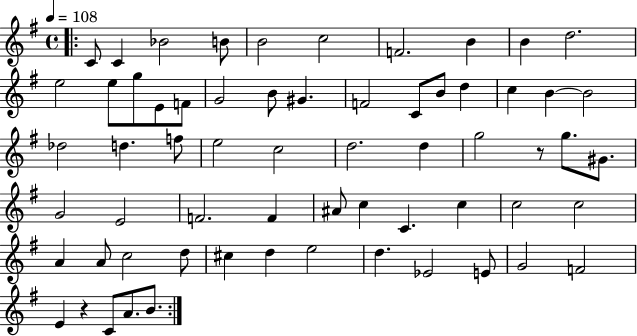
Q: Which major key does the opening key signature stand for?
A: G major